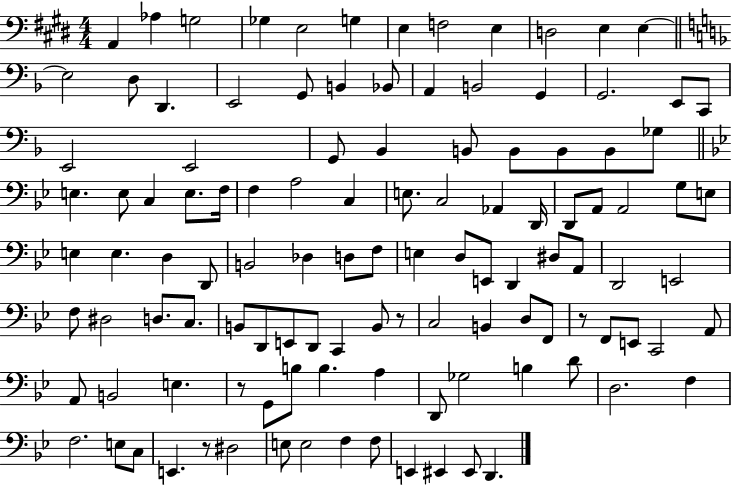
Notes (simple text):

A2/q Ab3/q G3/h Gb3/q E3/h G3/q E3/q F3/h E3/q D3/h E3/q E3/q E3/h D3/e D2/q. E2/h G2/e B2/q Bb2/e A2/q B2/h G2/q G2/h. E2/e C2/e E2/h E2/h G2/e Bb2/q B2/e B2/e B2/e B2/e Gb3/e E3/q. E3/e C3/q E3/e. F3/s F3/q A3/h C3/q E3/e. C3/h Ab2/q D2/s D2/e A2/e A2/h G3/e E3/e E3/q E3/q. D3/q D2/e B2/h Db3/q D3/e F3/e E3/q D3/e E2/e D2/q D#3/e A2/e D2/h E2/h F3/e D#3/h D3/e. C3/e. B2/e D2/e E2/e D2/e C2/q B2/e R/e C3/h B2/q D3/e F2/e R/e F2/e E2/e C2/h A2/e A2/e B2/h E3/q. R/e G2/e B3/e B3/q. A3/q D2/e Gb3/h B3/q D4/e D3/h. F3/q F3/h. E3/e C3/e E2/q. R/e D#3/h E3/e E3/h F3/q F3/e E2/q E#2/q E#2/e D2/q.